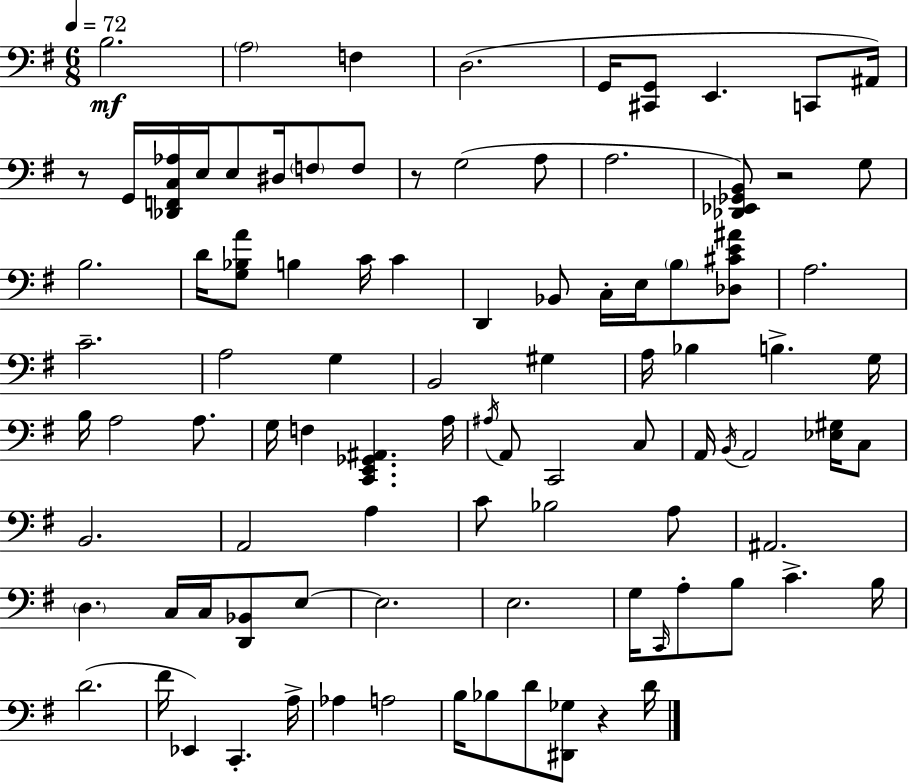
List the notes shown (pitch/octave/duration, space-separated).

B3/h. A3/h F3/q D3/h. G2/s [C#2,G2]/e E2/q. C2/e A#2/s R/e G2/s [Db2,F2,C3,Ab3]/s E3/s E3/e D#3/s F3/e F3/e R/e G3/h A3/e A3/h. [Db2,Eb2,Gb2,B2]/e R/h G3/e B3/h. D4/s [G3,Bb3,A4]/e B3/q C4/s C4/q D2/q Bb2/e C3/s E3/s B3/e [Db3,C#4,E4,A#4]/e A3/h. C4/h. A3/h G3/q B2/h G#3/q A3/s Bb3/q B3/q. G3/s B3/s A3/h A3/e. G3/s F3/q [C2,E2,Gb2,A#2]/q. A3/s {A#3/s} A2/e C2/h C3/e A2/s {B2/s} A2/h [Eb3,G#3]/s C3/e B2/h. A2/h A3/q C4/e Bb3/h A3/e A#2/h. D3/q. C3/s C3/s [D2,Bb2]/e E3/e E3/h. E3/h. G3/s {C2/s} A3/e B3/e C4/q. B3/s D4/h. F#4/s Eb2/q C2/q. A3/s Ab3/q A3/h B3/s Bb3/e D4/e [D#2,Gb3]/e R/q D4/s